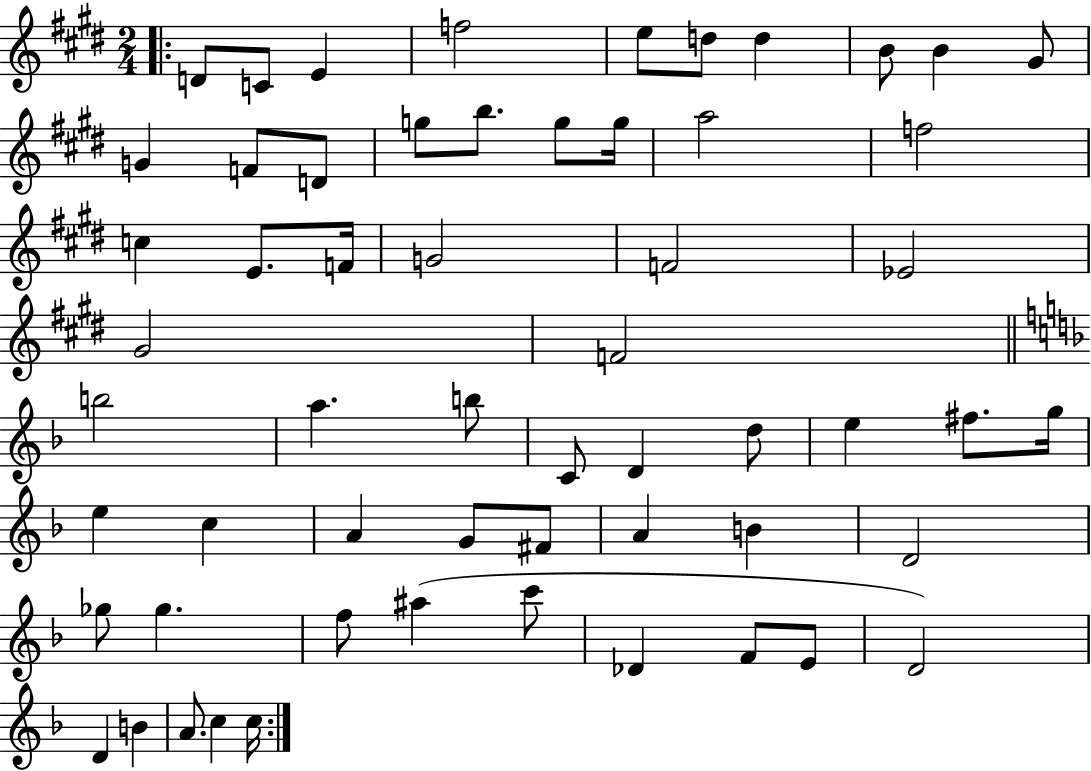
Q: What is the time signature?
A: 2/4